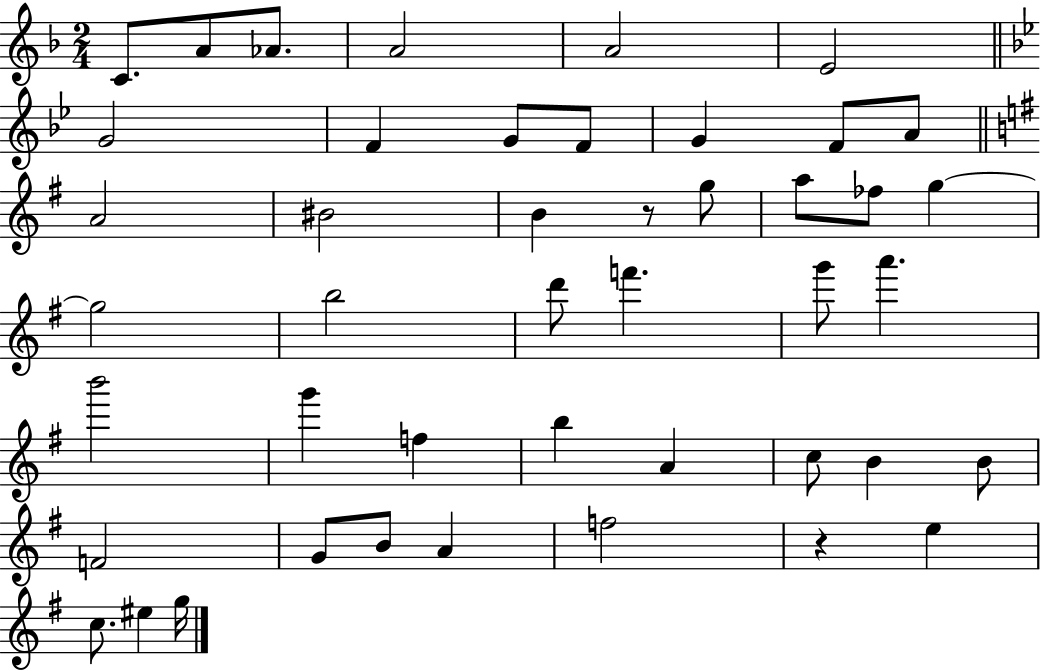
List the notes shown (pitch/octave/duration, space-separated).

C4/e. A4/e Ab4/e. A4/h A4/h E4/h G4/h F4/q G4/e F4/e G4/q F4/e A4/e A4/h B#4/h B4/q R/e G5/e A5/e Fb5/e G5/q G5/h B5/h D6/e F6/q. G6/e A6/q. B6/h G6/q F5/q B5/q A4/q C5/e B4/q B4/e F4/h G4/e B4/e A4/q F5/h R/q E5/q C5/e. E#5/q G5/s